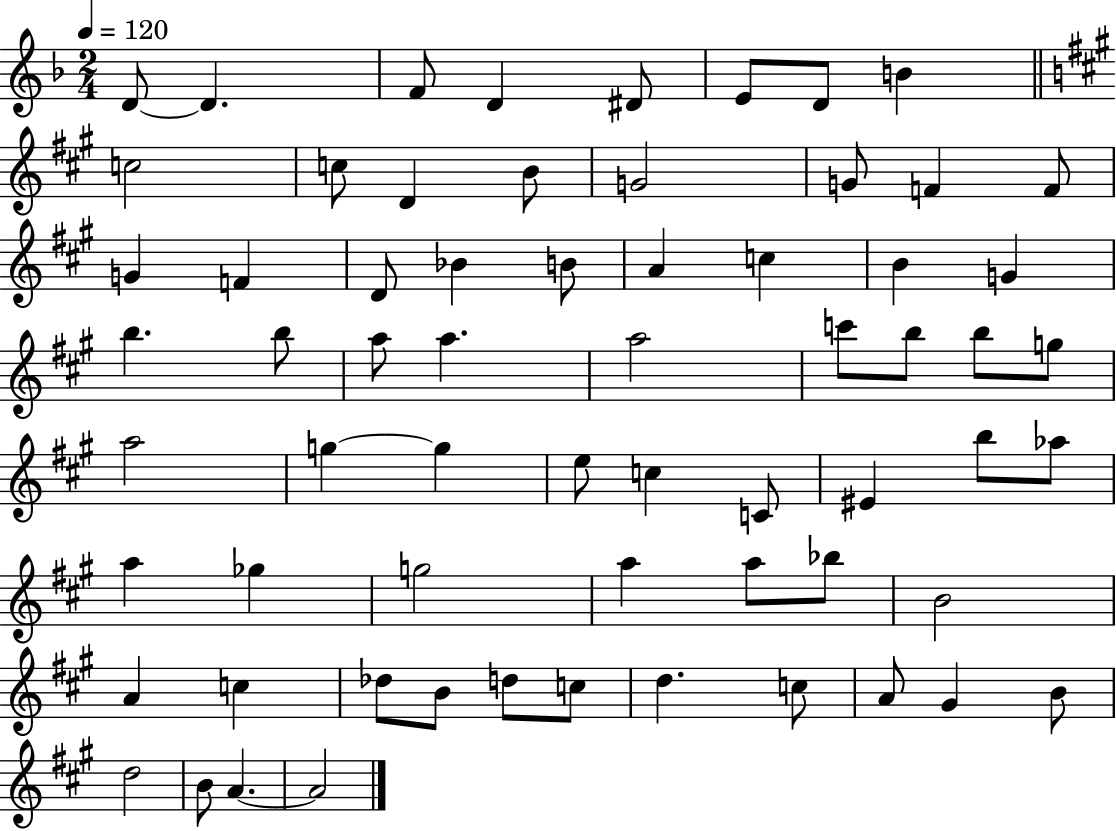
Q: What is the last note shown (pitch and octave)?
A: A4